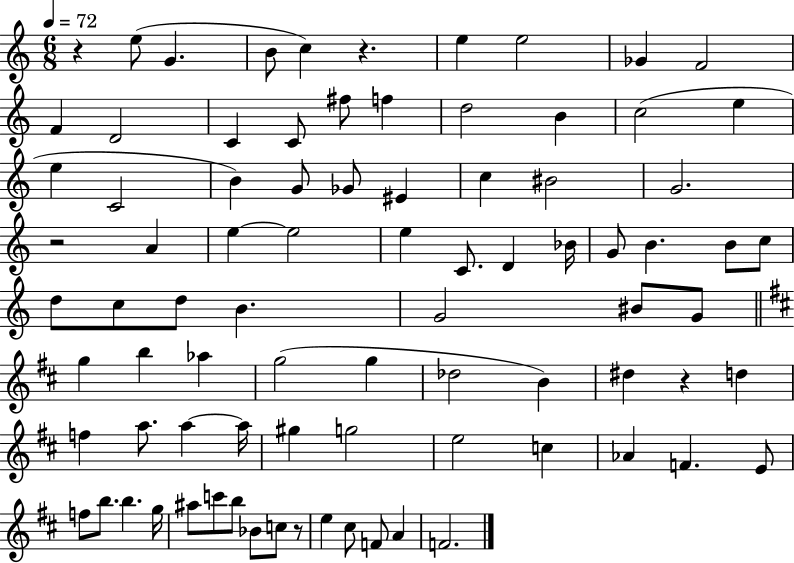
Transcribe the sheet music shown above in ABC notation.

X:1
T:
M:6/8
L:1/8
Q:1/4=72
K:C
z2 (e G3 | B c2) z3 | e2 e4 | _G2 F4 |
F2 D4 | C2 C ^f =f2 | d4 B2 | (c4 e2 |
e2 C4 | B2) G _G ^E2 | c2 ^B4 | G6 |
z4 A2 | e2- e4 | e2 C3/2 D2 _B/2 | G B3 B c |
d c d B3 | G4 ^B G ||
K:Bm
g2 b2 _a2 | (g4 g2 | _d4 B2) | ^d2 z2 =d2 |
=f2 a3/2 a2- a/2 | ^g2 =g4 | e4 =c2 | _A2 =F3 E |
=f b3/2 b3 g/2 | ^a =c' b _B =c z | e2 c =F A2 | =F6 |]